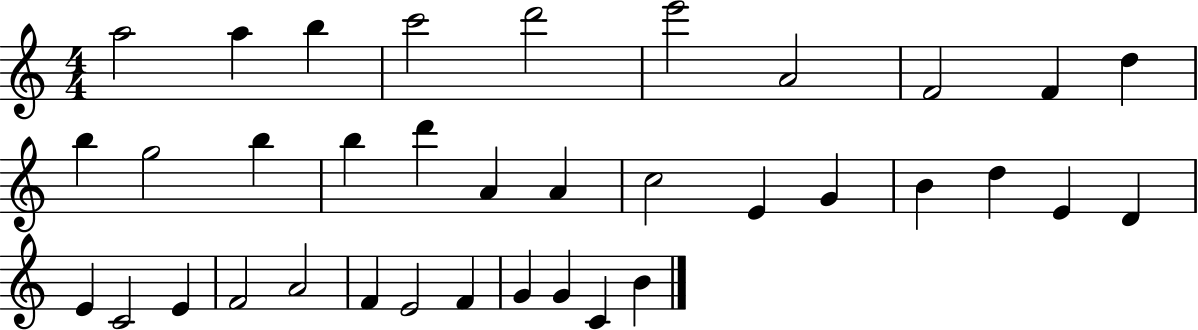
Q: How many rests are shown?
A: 0